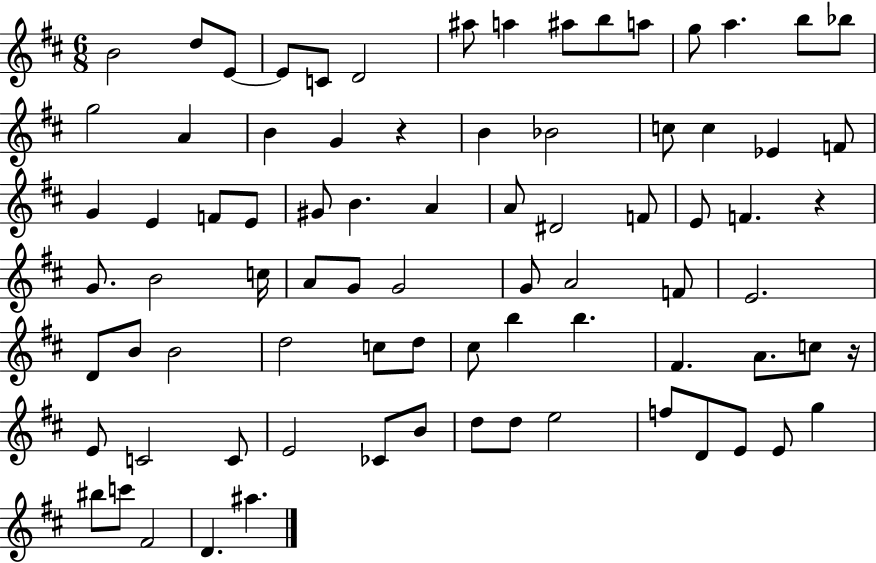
{
  \clef treble
  \numericTimeSignature
  \time 6/8
  \key d \major
  b'2 d''8 e'8~ | e'8 c'8 d'2 | ais''8 a''4 ais''8 b''8 a''8 | g''8 a''4. b''8 bes''8 | \break g''2 a'4 | b'4 g'4 r4 | b'4 bes'2 | c''8 c''4 ees'4 f'8 | \break g'4 e'4 f'8 e'8 | gis'8 b'4. a'4 | a'8 dis'2 f'8 | e'8 f'4. r4 | \break g'8. b'2 c''16 | a'8 g'8 g'2 | g'8 a'2 f'8 | e'2. | \break d'8 b'8 b'2 | d''2 c''8 d''8 | cis''8 b''4 b''4. | fis'4. a'8. c''8 r16 | \break e'8 c'2 c'8 | e'2 ces'8 b'8 | d''8 d''8 e''2 | f''8 d'8 e'8 e'8 g''4 | \break bis''8 c'''8 fis'2 | d'4. ais''4. | \bar "|."
}